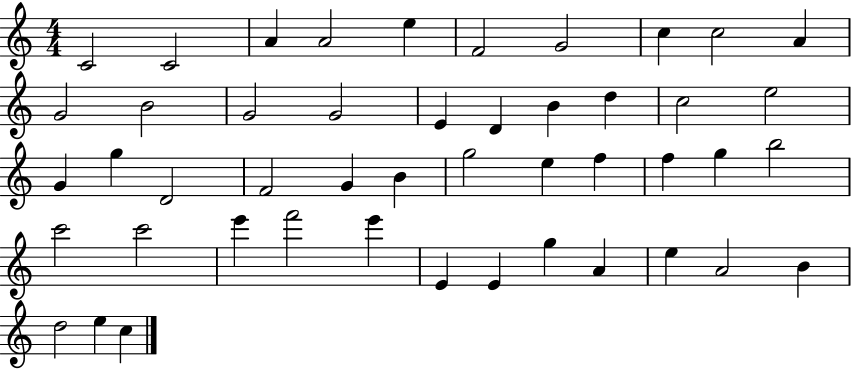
C4/h C4/h A4/q A4/h E5/q F4/h G4/h C5/q C5/h A4/q G4/h B4/h G4/h G4/h E4/q D4/q B4/q D5/q C5/h E5/h G4/q G5/q D4/h F4/h G4/q B4/q G5/h E5/q F5/q F5/q G5/q B5/h C6/h C6/h E6/q F6/h E6/q E4/q E4/q G5/q A4/q E5/q A4/h B4/q D5/h E5/q C5/q